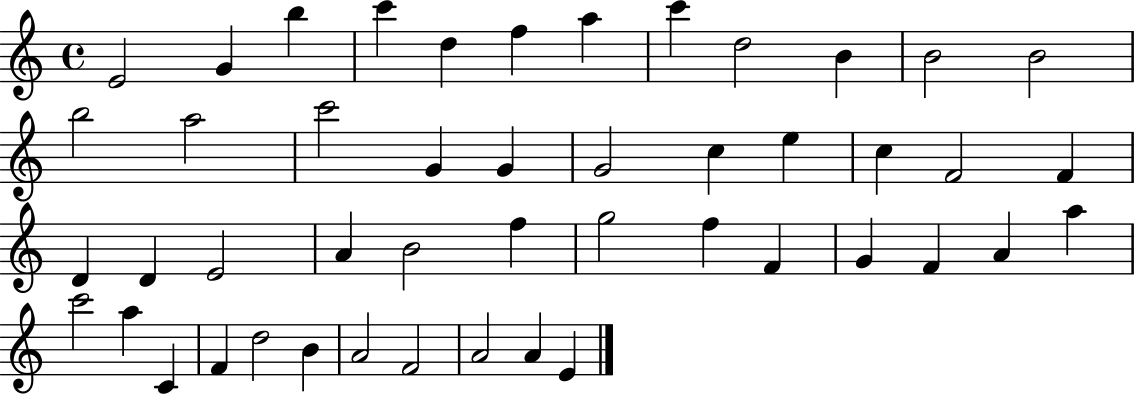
{
  \clef treble
  \time 4/4
  \defaultTimeSignature
  \key c \major
  e'2 g'4 b''4 | c'''4 d''4 f''4 a''4 | c'''4 d''2 b'4 | b'2 b'2 | \break b''2 a''2 | c'''2 g'4 g'4 | g'2 c''4 e''4 | c''4 f'2 f'4 | \break d'4 d'4 e'2 | a'4 b'2 f''4 | g''2 f''4 f'4 | g'4 f'4 a'4 a''4 | \break c'''2 a''4 c'4 | f'4 d''2 b'4 | a'2 f'2 | a'2 a'4 e'4 | \break \bar "|."
}